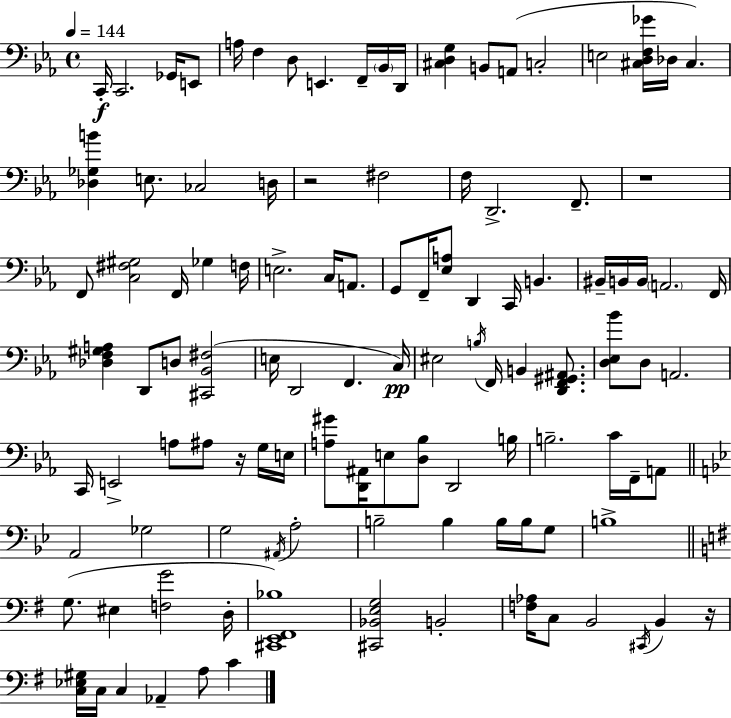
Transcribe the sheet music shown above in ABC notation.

X:1
T:
M:C
L:1/8
Q:1/4=144
K:Eb clef=bass
!f!.C,,/2 C,,6 _G,,/2 =E,, | =A,/2 F,2 D, =E,,3 !tenuto!F,,/2 B,,/2 D,,/2 | [^C,D,G,]2 =B,, (=A,, .=C,4 | =E,4 [^C,D,F,_G]/2 _D,/2 ^C,3) |
[_D,_G,=B]2 =E,3/2 _C,4 =D,/2 | z4 ^F,4 | F,/2 !accent!D,,6 !tenuto!F,,3/2 | z8 |
F,, [C,^F,^G,]4 =F,,/2 _G,2 =F,/2 | !accent!=E,6 C,/2 =A,,3/2 | G,, !tenuto!F,,/2 [E,=A,] D,,2 C,,/2 =B,,3 | !tenuto!^B,,/2 =B,,/2 =B,,/2 =A,,6 F,,/2 |
[_D,F,^G,=A,]2 =D,, =D, ([^C,,B,,^F,]4 | =E,/2 D,,4 F,,3 !pp!C,/2) | ^E,4 {/=B,/2} F,,/2 =B,,2 [D,,F,,^G,,^A,,]3/2 | [D,E,B] D, =A,,6 |
C,,/2 !accent!=E,,4 =A, ^A, z/2 G,/2 =E,/2 | [=A,^G] [D,,^A,,]/2 =E, [D,B,] D,,4 =B,/2 | !tenuto!=B,6 C/2 !tenuto!F,,/2 =A,, ||
K:Bb clef=bass
A,,4 _G,4 | G,4 {/^A,,/2} .=A,4 | !tenuto!=B,4 =B,2 =B,/2 =B,/2 G, | !accent!=B,8 ||
K:G clef=bass
(G,3/2 ^E,2 [=F,G]4 .D,/2 | [^C,,E,,F,,_B,]8) | [^C,,_B,,E,G,]4 .=B,,4 | [=F,_A,]/2 C, B,,4 {/^C,,/2} B,,2 z/2 |
[C,_E,^G,]/2 C,/2 C,2 !tenuto!_A,,2 =A, C2 |]